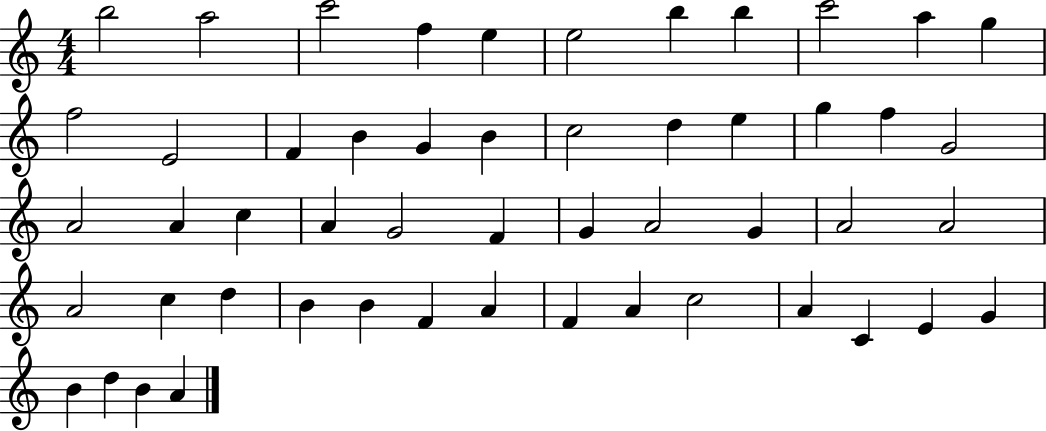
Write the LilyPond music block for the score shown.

{
  \clef treble
  \numericTimeSignature
  \time 4/4
  \key c \major
  b''2 a''2 | c'''2 f''4 e''4 | e''2 b''4 b''4 | c'''2 a''4 g''4 | \break f''2 e'2 | f'4 b'4 g'4 b'4 | c''2 d''4 e''4 | g''4 f''4 g'2 | \break a'2 a'4 c''4 | a'4 g'2 f'4 | g'4 a'2 g'4 | a'2 a'2 | \break a'2 c''4 d''4 | b'4 b'4 f'4 a'4 | f'4 a'4 c''2 | a'4 c'4 e'4 g'4 | \break b'4 d''4 b'4 a'4 | \bar "|."
}